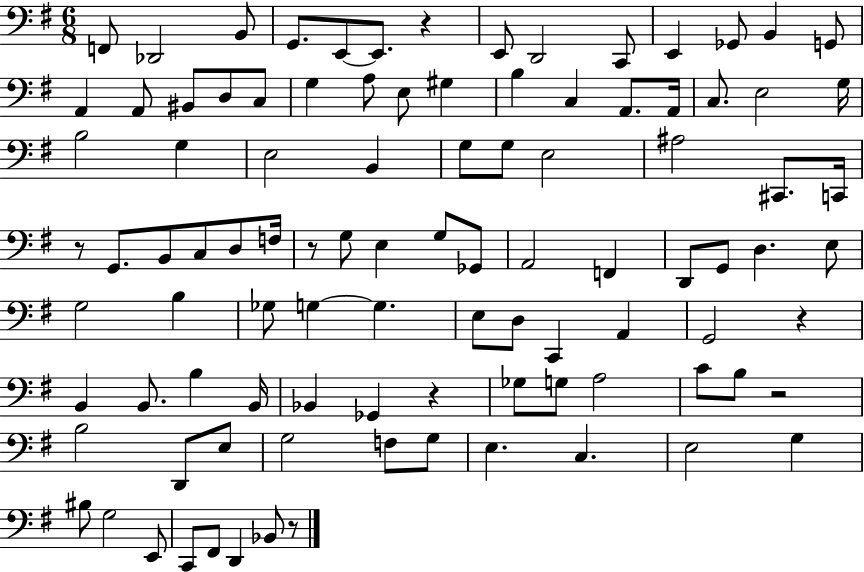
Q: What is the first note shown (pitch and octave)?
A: F2